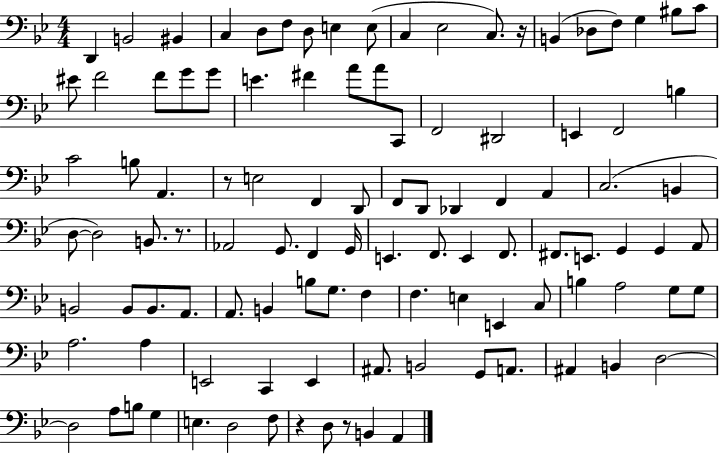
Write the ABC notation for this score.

X:1
T:
M:4/4
L:1/8
K:Bb clef=bass
D,,2 =B,,4 ^B,,2 | C,2 D, F, D, =E,2 (=E, | C,2 E,4 C,3/2) z/2 | (=B,,2 _D, F,) G,2 ^B, C |
^E F4 F G G | =E3 ^F2 A A C,, | F,,4 ^D,,4 | =E,,2 F,,4 =B,2 |
C4 =B, A,,3 | z =E,4 F,,2 D,, | F,, D,, _D,,2 F,,2 A,,2 | (C,6 =B,,2 |
D,- D,4) =B,,3/2 z3/2 | _A,,4 G,,3/2 F,,2 G,,/2 | =E,,3 F,,3/2 =E,,2 F,,3/2 | ^F,,3/2 =E,,3/2 G,,2 G,,2 A,, |
=B,,4 =B,, =B,,3/2 A,,3/2 | A,,3/2 =B,,2 =B, G,3/2 F,2 | F,3 =E,2 =E,,2 C, | =B,2 A,4 G, G, |
A,6 A,2 | =E,,4 C,,2 =E,,2 | ^A,,3/2 =B,,4 G,, =A,,3/2 | ^A,,2 =B,,2 D,4- |
D,4 A, =B, G,2 | =E,3 D,4 F, | z2 D, z =B,,2 A,,2 |]